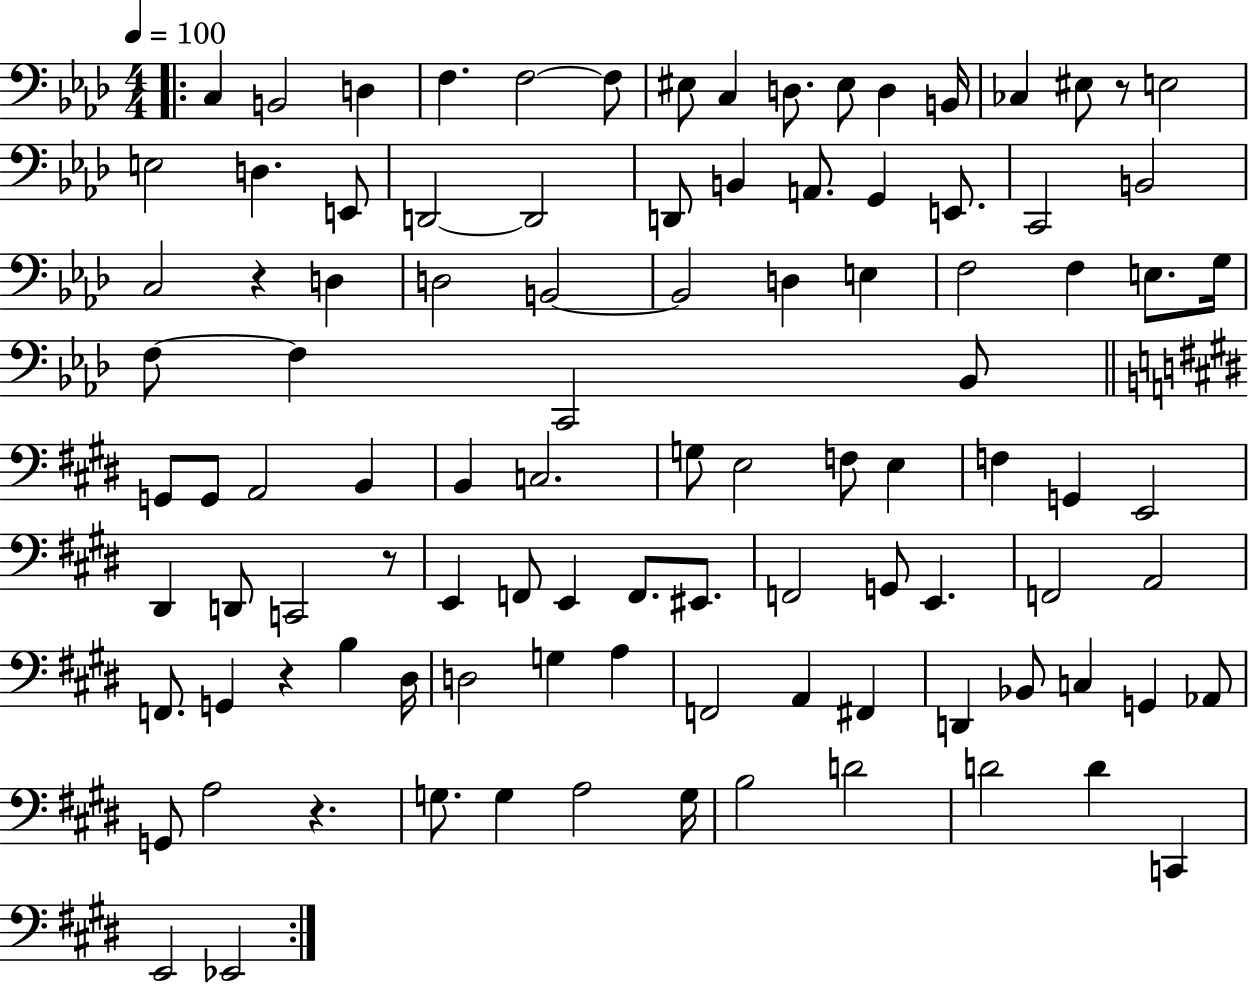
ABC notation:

X:1
T:
M:4/4
L:1/8
Q:1/4=100
K:Ab clef=bass
|: C,2 =B,,4 =D,2 | F,3 F,4- F, | ^E, C,2 =D,3/2 ^E, =D,2 =B,,/2 | _C,2 ^E, z =E,4 |
=E,4 =D,3 =E,, | =D,,4- =D,,4 | =D,, =B,,2 =A,,3/2 G,,2 =E,,3/2 | C,,4 =B,,4 |
C,4 z2 =D,2 | =D,4 =B,,4- | =B,,4 =D,2 =E,2 | F,4 F,2 =E,3/2 G,/2 |
F,- F,2 C,,4 B,, ||
K:E clef=bass
=G,, =G,, A,,4 B,,2 | B,,2 =C,6 | =G, E,4 =F, E,2 | =F,2 =G,,2 E,,4 |
D,,2 =D,, =C,,4 z | E,,2 =F,, E,,2 =F,,3/2 ^E,,3/2 | =F,,4 =G,, E,,3 | =F,,4 A,,4 |
=F,,3/2 =G,,2 z2 B,2 D,/2 | =D,4 =G,2 A,2 | =F,,4 A,,2 ^F,,2 | =D,,2 _B,, =C,2 =G,,2 _A,, |
=G,, A,4 z3 | =G,3/2 =G,2 A,4 =G,/2 | B,4 =D4 | =D4 =D2 =C,,2 |
E,,4 _E,,4 :|